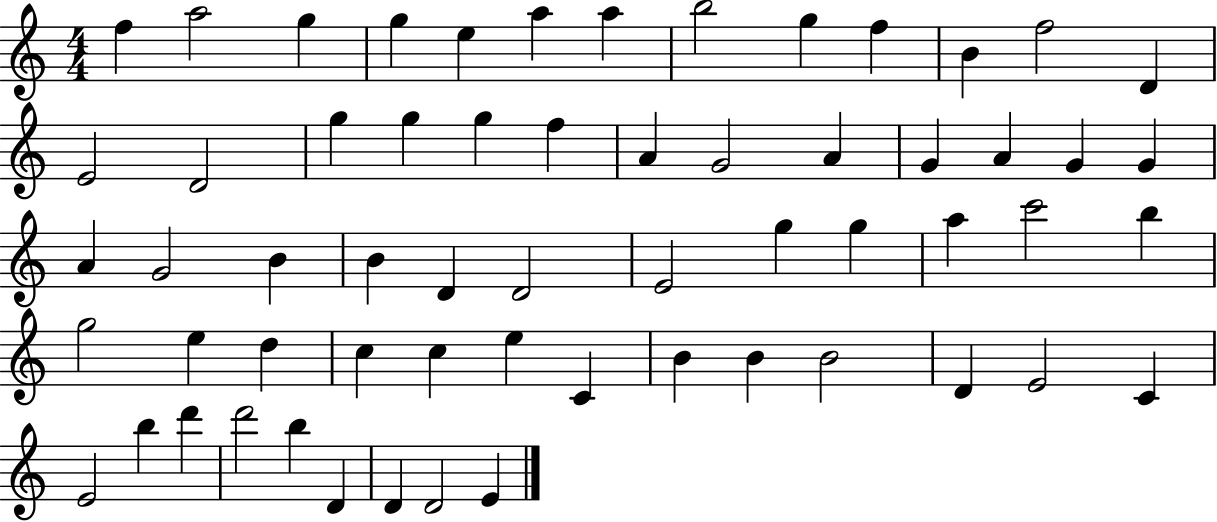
{
  \clef treble
  \numericTimeSignature
  \time 4/4
  \key c \major
  f''4 a''2 g''4 | g''4 e''4 a''4 a''4 | b''2 g''4 f''4 | b'4 f''2 d'4 | \break e'2 d'2 | g''4 g''4 g''4 f''4 | a'4 g'2 a'4 | g'4 a'4 g'4 g'4 | \break a'4 g'2 b'4 | b'4 d'4 d'2 | e'2 g''4 g''4 | a''4 c'''2 b''4 | \break g''2 e''4 d''4 | c''4 c''4 e''4 c'4 | b'4 b'4 b'2 | d'4 e'2 c'4 | \break e'2 b''4 d'''4 | d'''2 b''4 d'4 | d'4 d'2 e'4 | \bar "|."
}